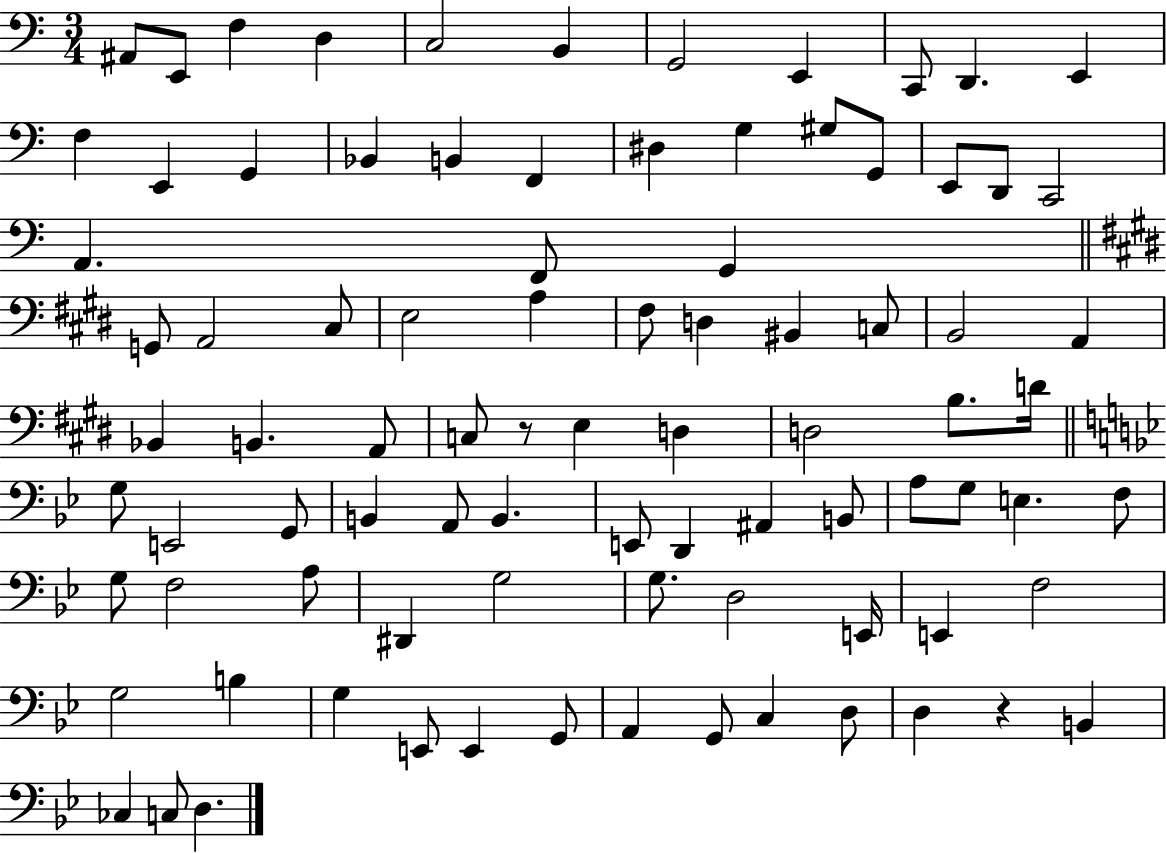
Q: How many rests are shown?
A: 2